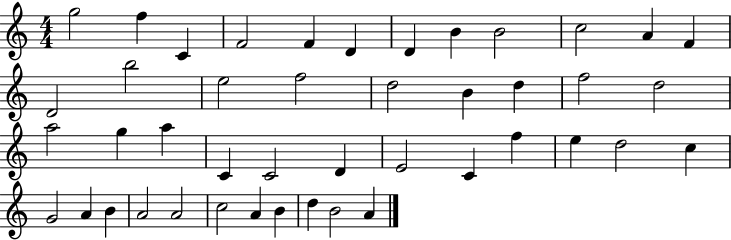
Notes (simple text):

G5/h F5/q C4/q F4/h F4/q D4/q D4/q B4/q B4/h C5/h A4/q F4/q D4/h B5/h E5/h F5/h D5/h B4/q D5/q F5/h D5/h A5/h G5/q A5/q C4/q C4/h D4/q E4/h C4/q F5/q E5/q D5/h C5/q G4/h A4/q B4/q A4/h A4/h C5/h A4/q B4/q D5/q B4/h A4/q